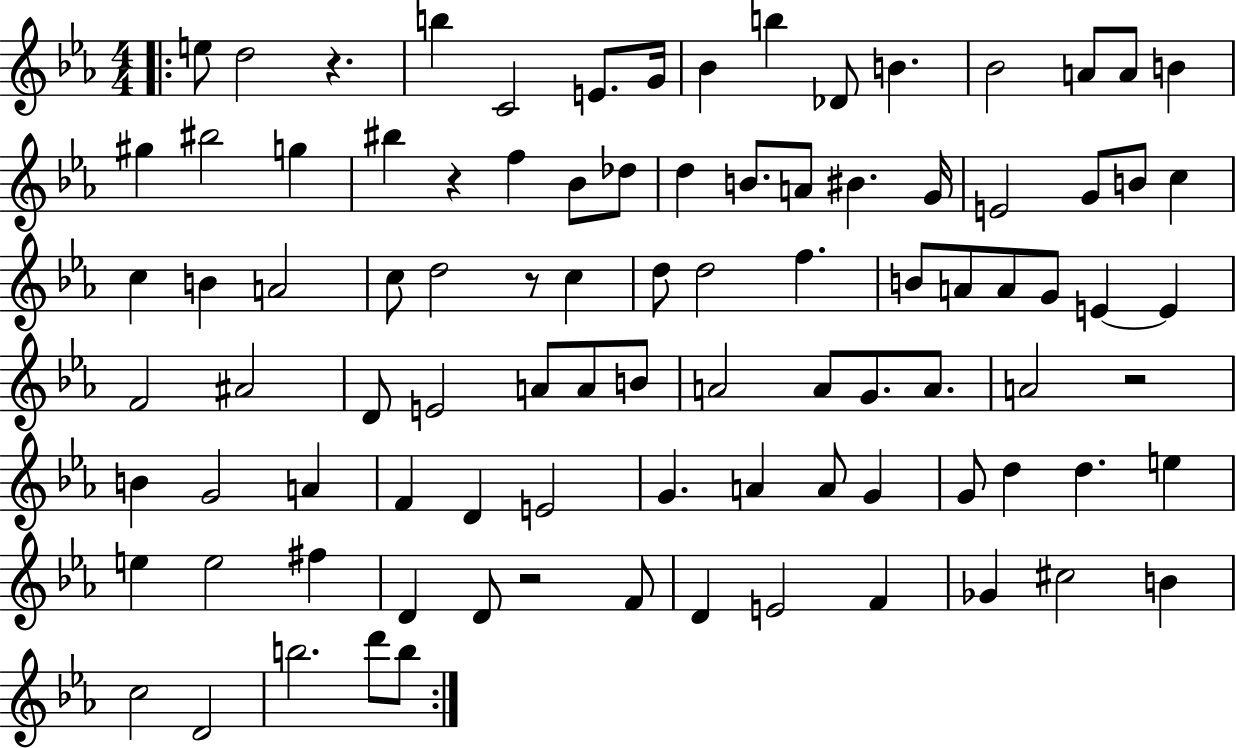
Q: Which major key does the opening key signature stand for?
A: Eb major